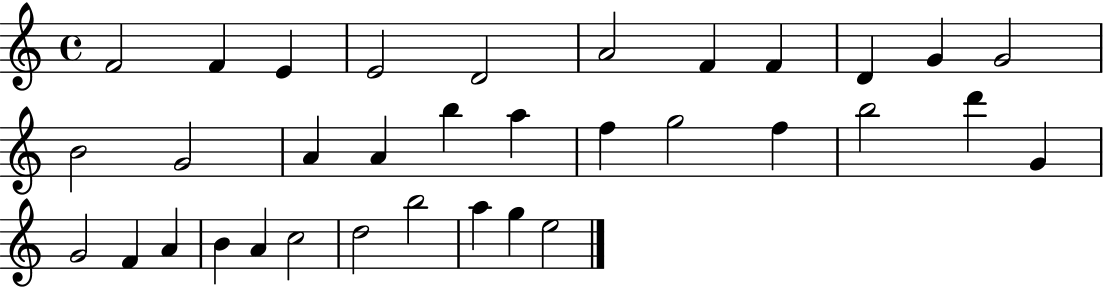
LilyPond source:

{
  \clef treble
  \time 4/4
  \defaultTimeSignature
  \key c \major
  f'2 f'4 e'4 | e'2 d'2 | a'2 f'4 f'4 | d'4 g'4 g'2 | \break b'2 g'2 | a'4 a'4 b''4 a''4 | f''4 g''2 f''4 | b''2 d'''4 g'4 | \break g'2 f'4 a'4 | b'4 a'4 c''2 | d''2 b''2 | a''4 g''4 e''2 | \break \bar "|."
}